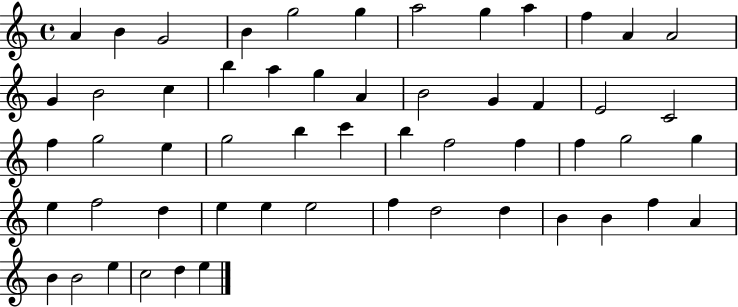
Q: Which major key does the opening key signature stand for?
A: C major